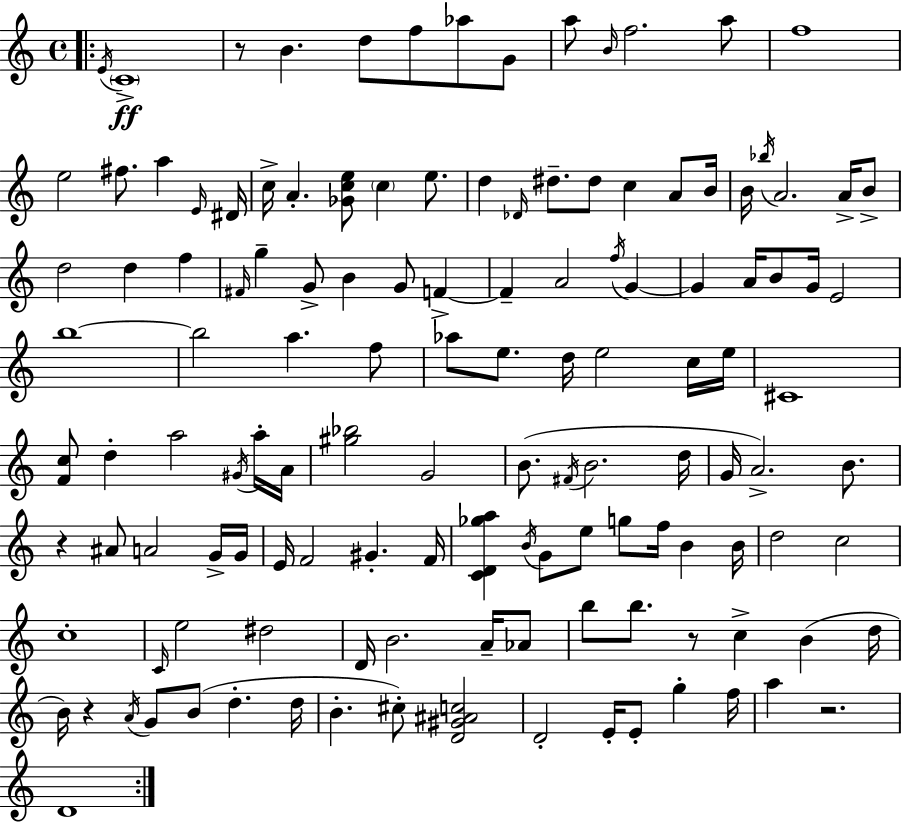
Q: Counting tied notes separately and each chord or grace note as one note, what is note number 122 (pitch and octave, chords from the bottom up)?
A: G5